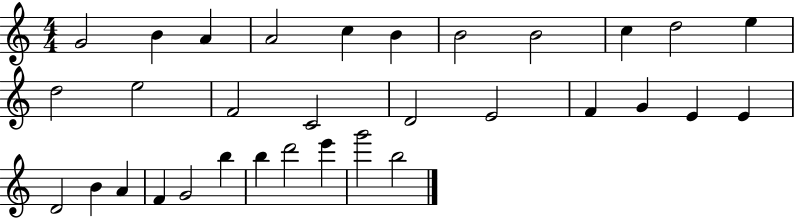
G4/h B4/q A4/q A4/h C5/q B4/q B4/h B4/h C5/q D5/h E5/q D5/h E5/h F4/h C4/h D4/h E4/h F4/q G4/q E4/q E4/q D4/h B4/q A4/q F4/q G4/h B5/q B5/q D6/h E6/q G6/h B5/h